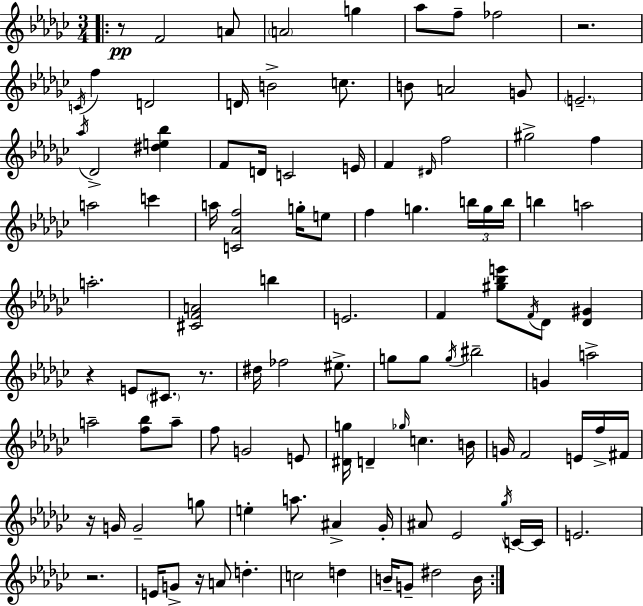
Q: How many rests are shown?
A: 7